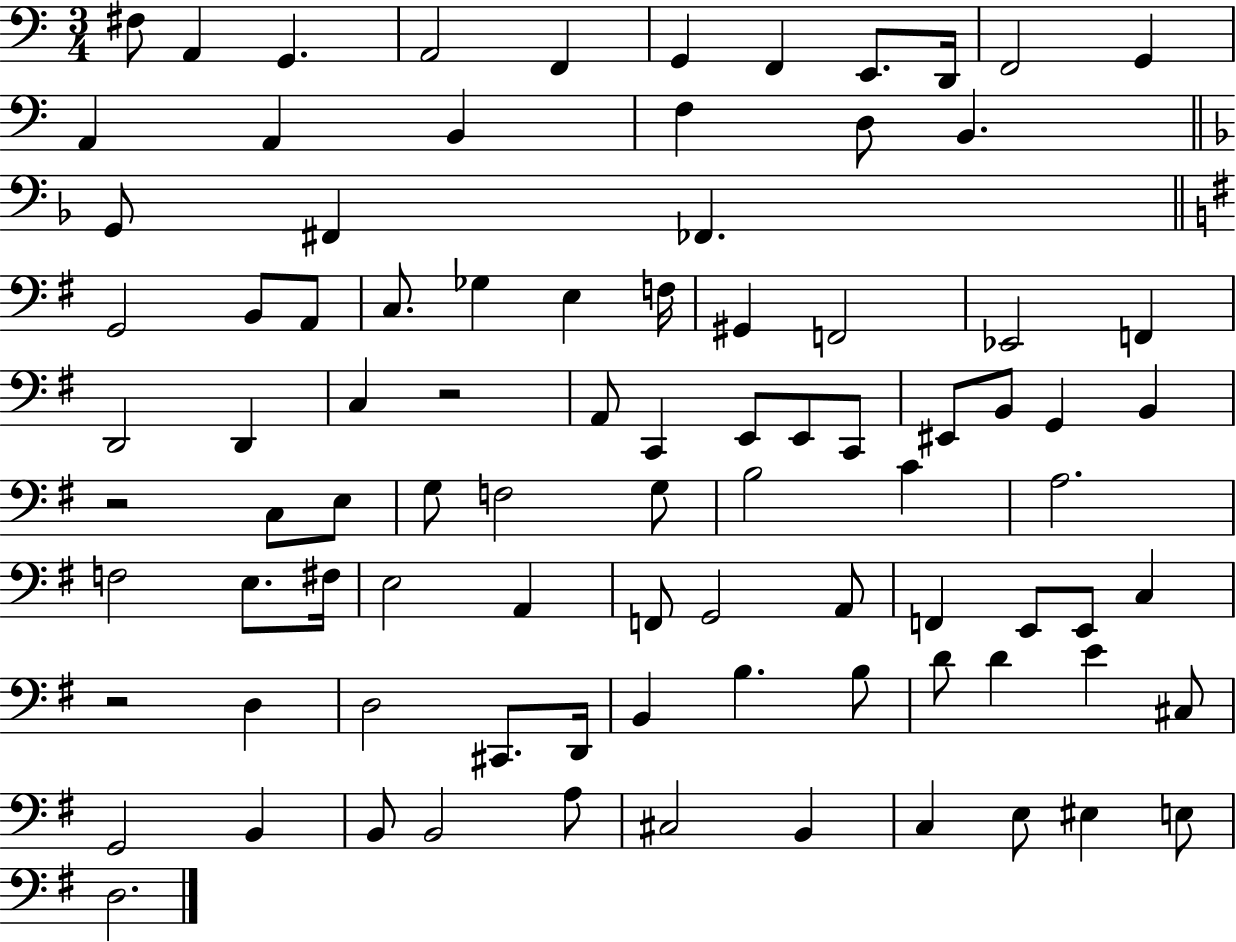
F#3/e A2/q G2/q. A2/h F2/q G2/q F2/q E2/e. D2/s F2/h G2/q A2/q A2/q B2/q F3/q D3/e B2/q. G2/e F#2/q Fb2/q. G2/h B2/e A2/e C3/e. Gb3/q E3/q F3/s G#2/q F2/h Eb2/h F2/q D2/h D2/q C3/q R/h A2/e C2/q E2/e E2/e C2/e E#2/e B2/e G2/q B2/q R/h C3/e E3/e G3/e F3/h G3/e B3/h C4/q A3/h. F3/h E3/e. F#3/s E3/h A2/q F2/e G2/h A2/e F2/q E2/e E2/e C3/q R/h D3/q D3/h C#2/e. D2/s B2/q B3/q. B3/e D4/e D4/q E4/q C#3/e G2/h B2/q B2/e B2/h A3/e C#3/h B2/q C3/q E3/e E#3/q E3/e D3/h.